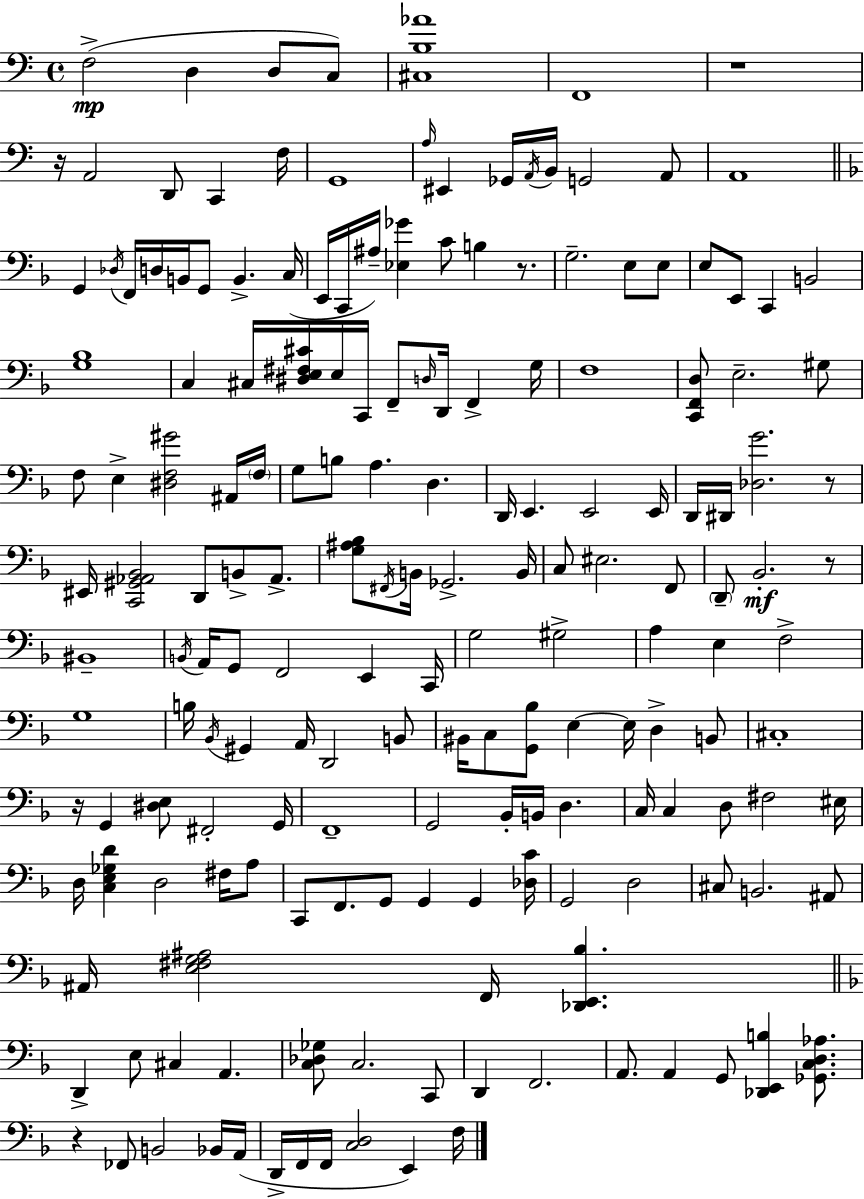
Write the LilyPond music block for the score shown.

{
  \clef bass
  \time 4/4
  \defaultTimeSignature
  \key a \minor
  f2->(\mp d4 d8 c8) | <cis b aes'>1 | f,1 | r1 | \break r16 a,2 d,8 c,4 f16 | g,1 | \grace { a16 } eis,4 ges,16 \acciaccatura { a,16 } b,16 g,2 a,8 | a,1 | \break \bar "||" \break \key d \minor g,4 \acciaccatura { des16 } f,16 d16 b,16 g,8 b,4.-> c16( | e,16 c,16 ais16--) <ees ges'>4 c'8 b4 r8. | g2.-- e8 e8 | e8 e,8 c,4 b,2 | \break <g bes>1 | c4 cis16 <dis e fis cis'>16 e16 c,16 f,8-- \grace { d16 } d,16 f,4-> g16 | f1 | <c, f, d>8 e2.-- gis8 | \break f8 e4-> <dis f gis'>2 ais,16 \parenthesize f16 | g8 b8 a4. d4. | d,16 e,4. e,2 e,16 | d,16 dis,16 <des g'>2. r8 | \break eis,16 <c, gis, aes, bes,>2 d,8 b,8-> aes,8.-> | <g ais bes>8 \acciaccatura { fis,16 } b,16 ges,2.-> b,16 | c8 eis2. f,8 | \parenthesize d,8-- bes,2.-.\mf r8 | \break bis,1-- | \acciaccatura { b,16 } a,16 g,8 f,2 e,4 c,16 | g2 gis2-> | a4 e4 f2-> | \break g1 | b16 \acciaccatura { bes,16 } gis,4 a,16 d,2 b,8 | bis,16 c8 <g, bes>8 e4~ e16 d4-> b,8 | cis1-. | \break r16 g,4 <dis e>8 fis,2-. g,16 | f,1-- | g,2 bes,16-. b,16 d4. | c16 c4 d8 fis2 eis16 | \break d16 <c e ges d'>4 d2 fis16 a8 | c,8 f,8. g,8 g,4 g,4 <des c'>16 | g,2 d2 | cis8 b,2. ais,8 | \break ais,16 <e fis g ais>2 f,16 <des, e, bes>4. | \bar "||" \break \key f \major d,4-> e8 cis4 a,4. | <c des ges>8 c2. c,8 | d,4 f,2. | a,8. a,4 g,8 <des, e, b>4 <ges, c d aes>8. | \break r4 fes,8 b,2 bes,16 a,16( | d,16-> f,16 f,16 <c d>2 e,4) f16 | \bar "|."
}